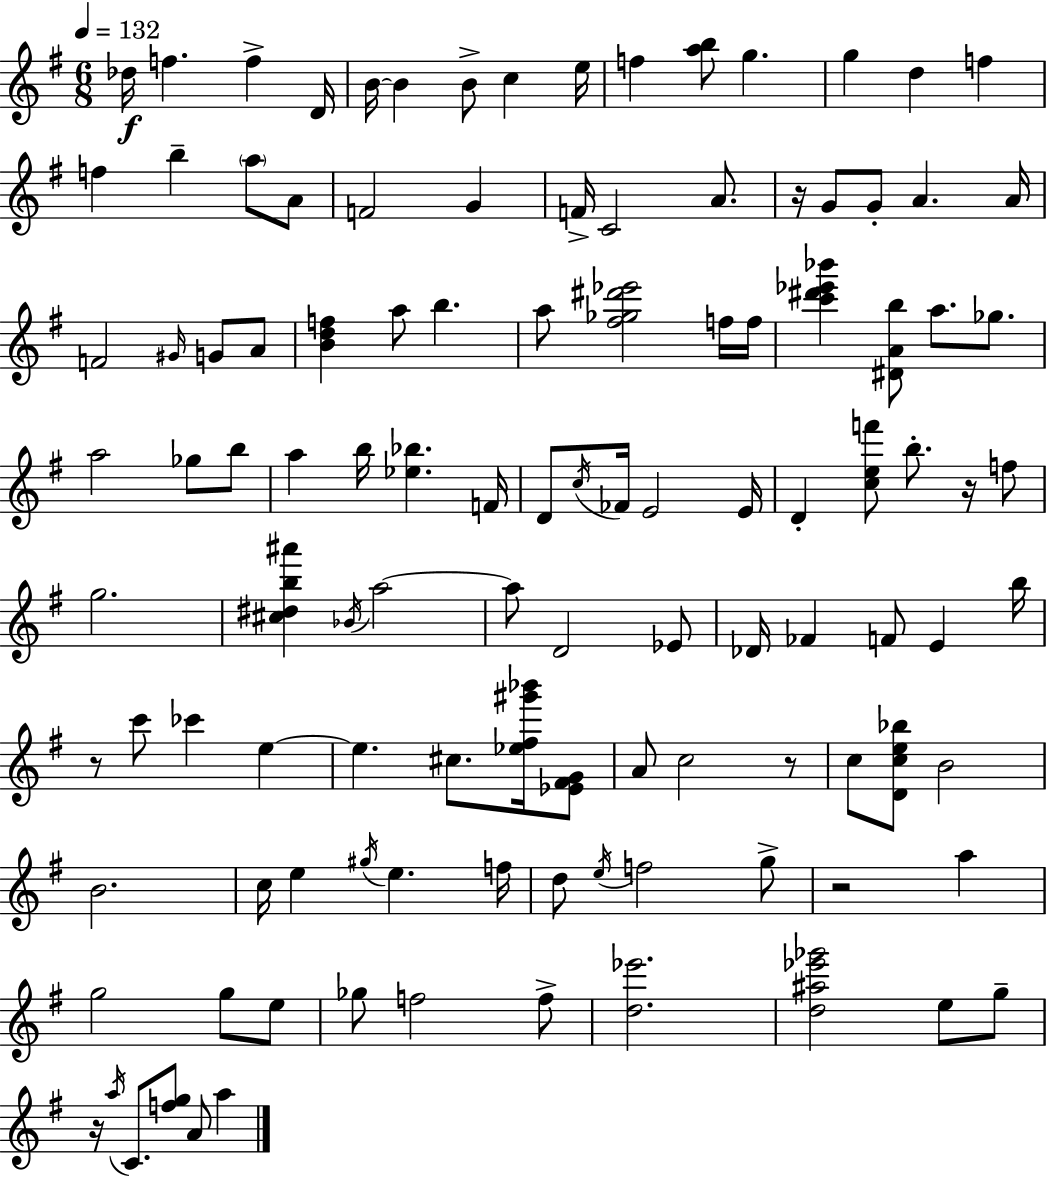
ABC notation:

X:1
T:
M:6/8
L:1/8
Q:1/4=132
K:G
!f!_d/2 =f3 !accent!=f2 =D/2 | B/2- B2 !accent!B c2 e/2 | =f2 [ab] g3 | g2 d2 =f2 |
=f2 !tenuto!b2 a A | =F4 G2 | !accent!=F/2 C4 A3/2 | z/2 G .G A3 A/2 |
=F4 {^G/2} =G A | [Bd=f]2 a b3 | a [f_g^d'_e']4 =f/2 =f/2 | [c'^d'_e'_b']2 [^DA=b] a3/2 _g3/2 |
a4 _g b | a2 b/2 [_e_b]3 =F/2 | D {/c/2} _F/2 E4 E/2 | .D2 [ce=f'] .b3/2 z/2 =f |
g6 | [^c^db^a']2 {/_B/2} =a4- | a D4 _E | _D/2 _F2 =F E2 b/2 |
z c' _c'2 e2- | e3 ^c3/2 [_ef^g'_b']/2 [_EF=G] | A c4 z | c [Dce_b] =B4 |
B6 | c/2 e2 {/^g/2} e3 =f/2 | d {/e/2} =f4 !accent!g | z4 a2 |
g4 g e | _g =f4 !accent!=f | [d_e']6 | [d^a_e'_g']4 =e !tenuto!=g |
z/2 {/a/2} C3/2 [=fg] A a2 |]